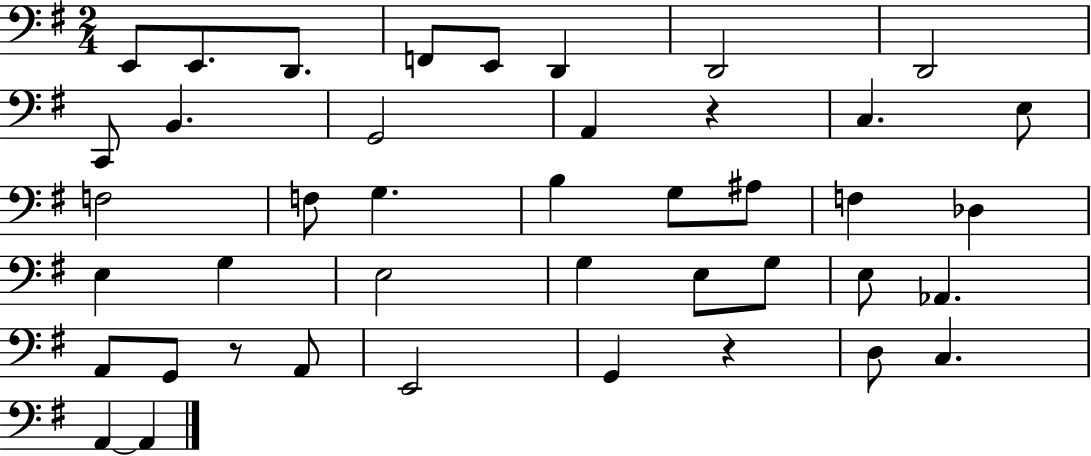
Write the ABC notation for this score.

X:1
T:
M:2/4
L:1/8
K:G clef=bass
E,, E,,3/2 D,,3/2 | =F,, E,, D,,2 | D,,4 | D,,4 |
C,, B,,3 | G,,4 | A,,2 z2 | C,3 E, |
=F,4 | =F, G,3 | B,2 G, ^A, | =F,2 _D,2 |
E,2 G,2 | E,4 | G,2 E, G, | E, _A,,3 |
A,, G,, z A,, | E,,4 | G,,2 z2 | D, C,3 |
A,,2- A,,2 |]